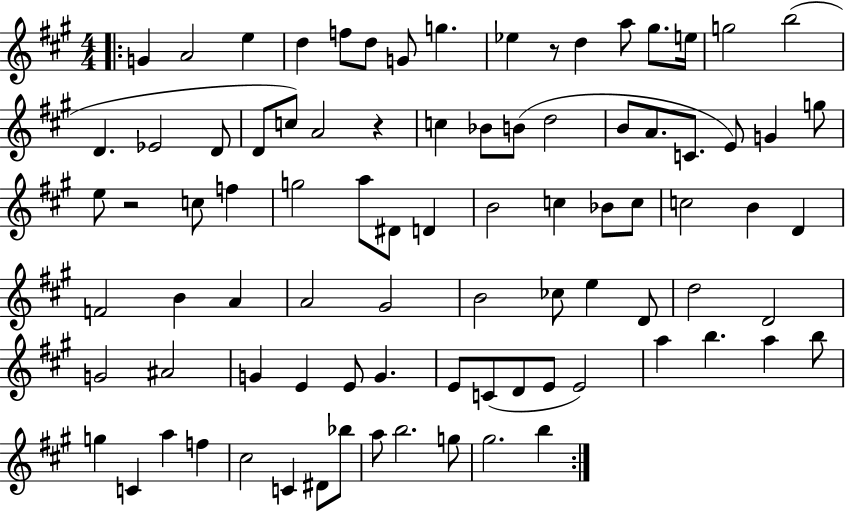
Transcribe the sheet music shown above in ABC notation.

X:1
T:
M:4/4
L:1/8
K:A
|: =G2 A4 e2 | d2 =f d =G =g3 | _e2 z d2 a g3/2 =e/2 | =g4 (b4 |
D3 _E4 D | D =c) A4 z2 | =c2 _B (=B d4 | B A3/2 =C3/2 E) =G2 =g |
e z4 =c =f2 | =g4 a ^D =D2 | B4 =c2 _B =c | =c4 B2 D2 |
=F4 B2 A2 | A4 G4 | B4 _c e2 D | d4 D4 |
=G4 ^A4 | =G2 E2 E =G3 | E (=C D E E4) | a2 b3 a2 b |
=g2 =C2 a2 =f2 | c4 =C2 ^D _b | a b6 =g | g6 b2 :|